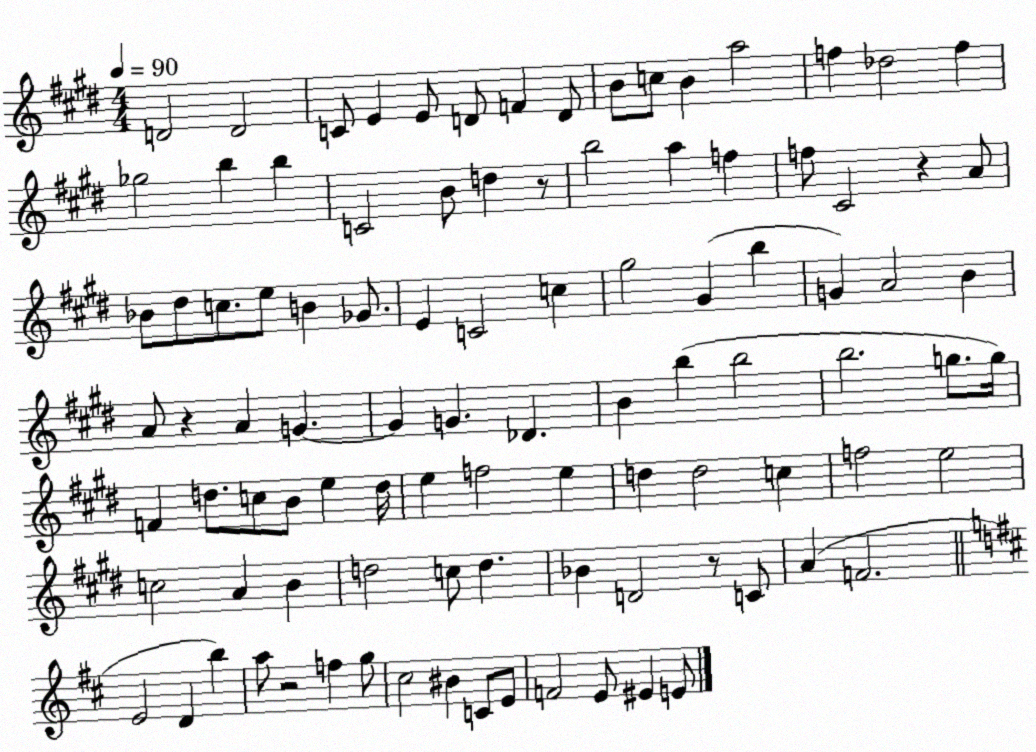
X:1
T:
M:4/4
L:1/8
Q:1/4=90
K:E
=D4 =D4 | =C E2 E =D =F2 =D | B =c B2 a4 | =f2 _d4 =f2 |
_g4 b2 b2 | =C4 B =d2 z | b4 a2 =f2 | =f C4 z2 A |
_B d =c3/2 e =B2 _G3/2 | E2 =C4 =c2 | g4 (G2 b2 | =G2) A4 B2 |
A z2 A2 =G3- | =G2 =G3 _D3 | B2 (b2 b4 | b6 =g3/2 =g/2) |
=F2 =d3/2 =c B e2 =d/2 | e2 =f4 e2 | =d2 =d4 =c2 | =f4 e4 |
=c4 A2 B2 | =d4 =c =d3 | _B2 =D4 z =C | (A2 =F6 ||
K:D
E4 D2 b2) | a z4 =f2 g | c4 ^B2 =C E | =F4 E ^E2 =E |]